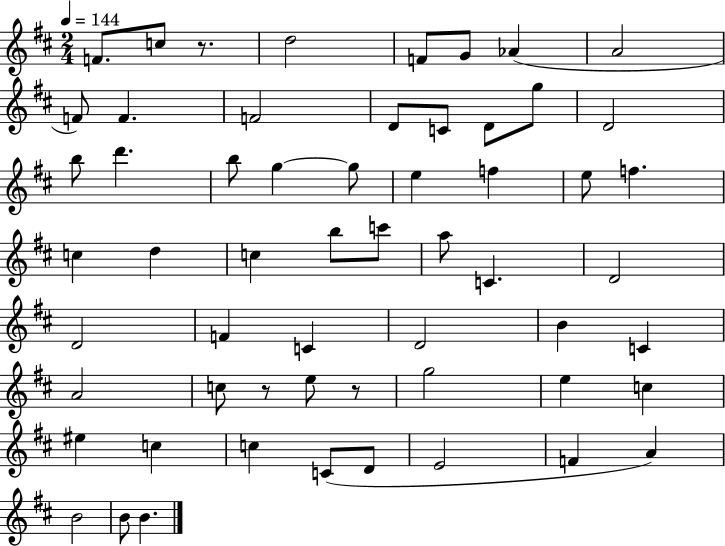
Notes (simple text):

F4/e. C5/e R/e. D5/h F4/e G4/e Ab4/q A4/h F4/e F4/q. F4/h D4/e C4/e D4/e G5/e D4/h B5/e D6/q. B5/e G5/q G5/e E5/q F5/q E5/e F5/q. C5/q D5/q C5/q B5/e C6/e A5/e C4/q. D4/h D4/h F4/q C4/q D4/h B4/q C4/q A4/h C5/e R/e E5/e R/e G5/h E5/q C5/q E#5/q C5/q C5/q C4/e D4/e E4/h F4/q A4/q B4/h B4/e B4/q.